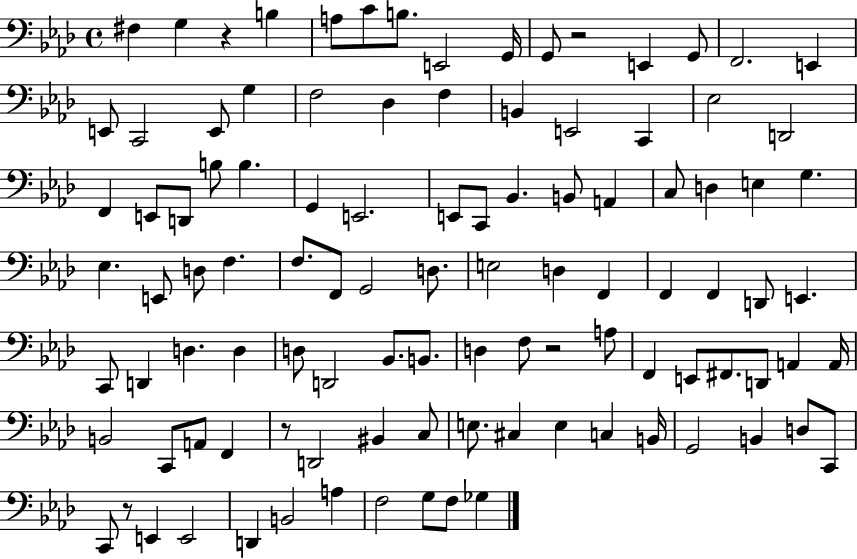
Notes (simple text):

F#3/q G3/q R/q B3/q A3/e C4/e B3/e. E2/h G2/s G2/e R/h E2/q G2/e F2/h. E2/q E2/e C2/h E2/e G3/q F3/h Db3/q F3/q B2/q E2/h C2/q Eb3/h D2/h F2/q E2/e D2/e B3/e B3/q. G2/q E2/h. E2/e C2/e Bb2/q. B2/e A2/q C3/e D3/q E3/q G3/q. Eb3/q. E2/e D3/e F3/q. F3/e. F2/e G2/h D3/e. E3/h D3/q F2/q F2/q F2/q D2/e E2/q. C2/e D2/q D3/q. D3/q D3/e D2/h Bb2/e. B2/e. D3/q F3/e R/h A3/e F2/q E2/e F#2/e. D2/e A2/q A2/s B2/h C2/e A2/e F2/q R/e D2/h B#2/q C3/e E3/e. C#3/q E3/q C3/q B2/s G2/h B2/q D3/e C2/e C2/e R/e E2/q E2/h D2/q B2/h A3/q F3/h G3/e F3/e Gb3/q